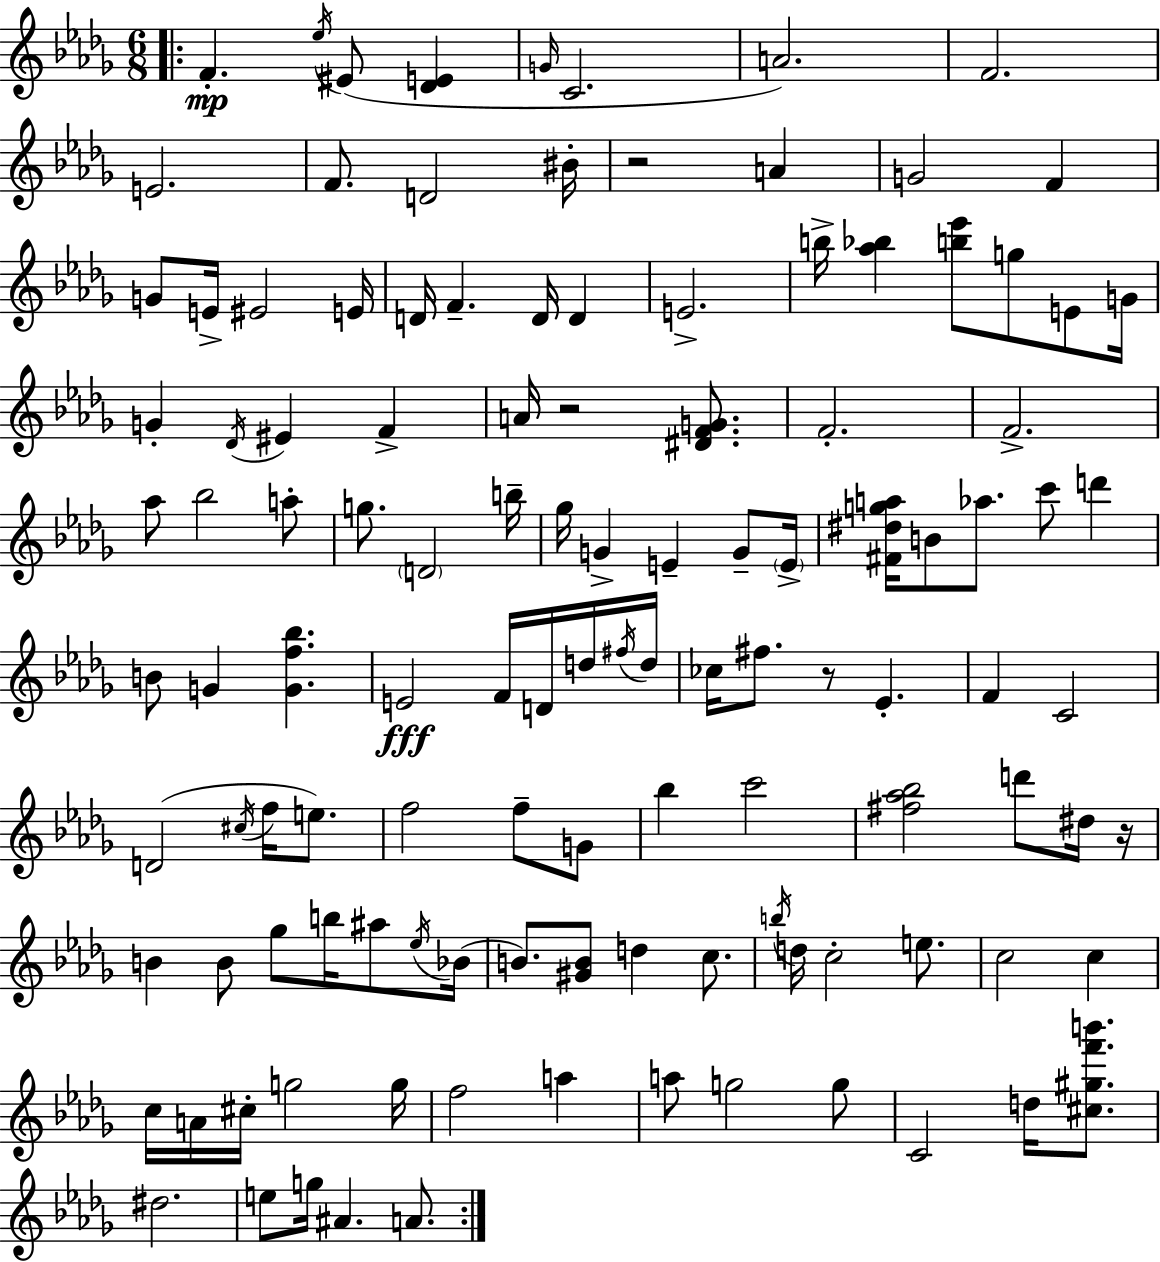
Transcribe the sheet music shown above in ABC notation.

X:1
T:
M:6/8
L:1/8
K:Bbm
|: !mp!.F3 {/e/2} (^E [D=E]2 | {=G/2} C6 | =A6) | F6 |
=E6 | F3/2 =D4 .^B/2 | z4 =A2 | =G4 F2 |
=G !accent!=E/2 ^E4 =E/2 | =D/2 !tenuto!F3 =D/2 =D2 | !accent!=E6 | !accent!=b/2 [a_b]2 [=be'] =g =E =G/2 |
.=G2 {/D/2} ^E2 !accent!F2 | =A/2 z4 [^DF=G]3/2 | .F6 | !accent!F6 |
a b4 .=a | =g3/2 =D4 !tenuto!=b/2 | g/2 !accent!=G2 !tenuto!=E2 !tenuto!=G !accent!=E/2 | [^F^d=g=a]/2 =B _a3/2 c' =d'2 |
=B =G2 [=Gf_b]3 | !fff!=E4 F/2 =D/2 =d/2 {/^f/2} =d/2 | _c/2 ^f3/2 z .E3 | F2 C4 |
(=D4 {/^c/2} f/2 =e3/2) | f4 !tenuto!f =G | b2 c'4 | [^fab]4 =d' ^d/2 z/2 |
=B2 =B g =b/2 ^a {/e/2} (_B/2 | =B3/2) [^G=B] =d2 c3/2 | {/=b/2} =d/2 .c4 =e3/2 | c4 c2 |
c/2 =A/2 .^c/2 =g4 =g/2 | f4 =a2 | =a =g4 =g | C4 =d/2 [^c^gf'=b']3/2 |
^d6 | =e =g/2 ^A3 =A3/2 :|